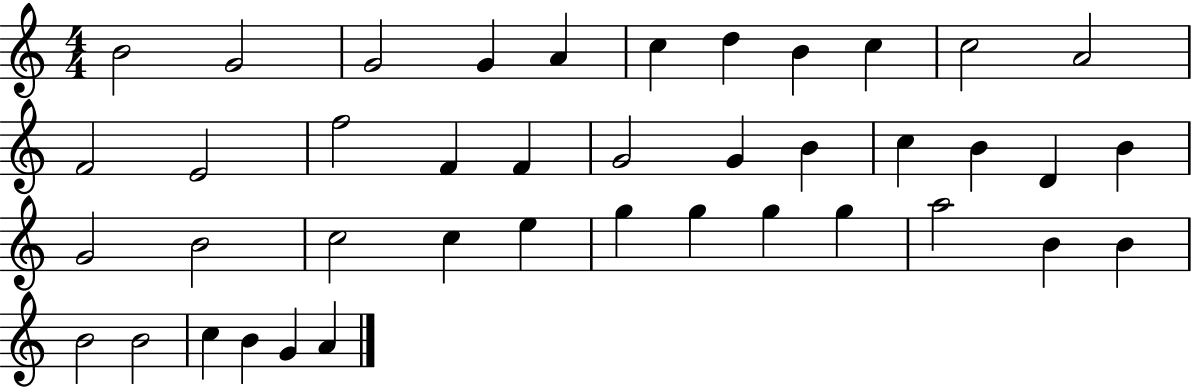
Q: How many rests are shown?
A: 0